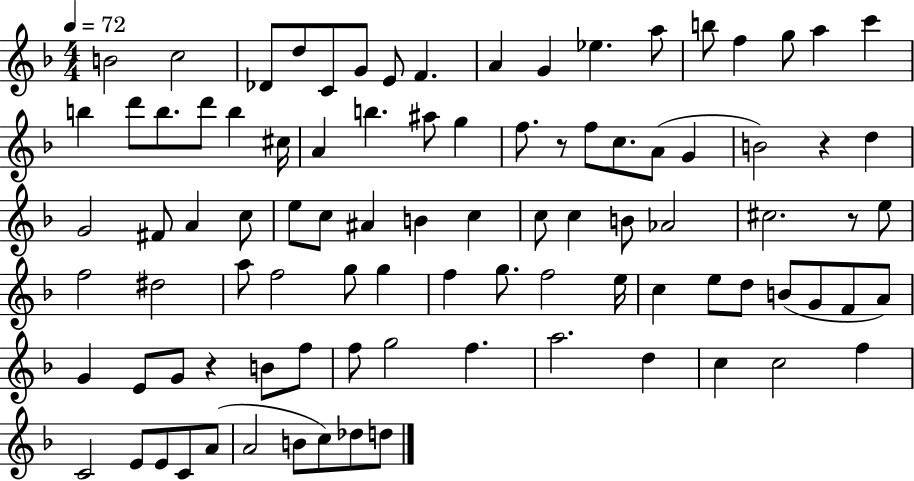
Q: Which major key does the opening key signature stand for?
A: F major